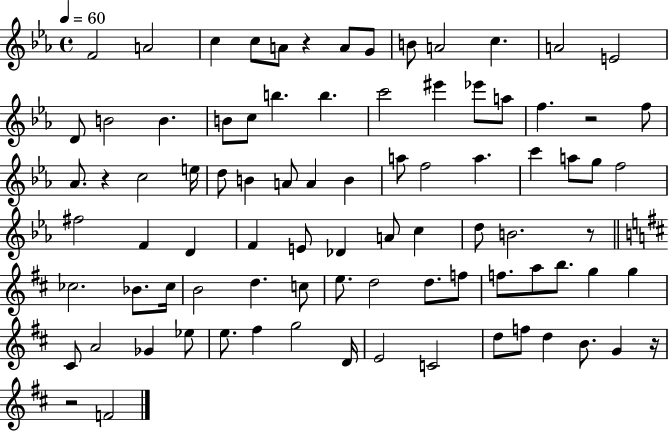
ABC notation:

X:1
T:
M:C
L:1/8
Q:1/4=60
K:Eb
F4 =A4 | c2 c =A z2 =A G | =B =A4 c3 | =A4 =E4 |
D =B4 =B3 | =B c =b3 =b3 | c'4 ^e'2 _e' =a | f3 z4 f |
A3/2 z2 c4 =e/2 | d =B2 =A =A2 =B2 | =a f4 =a3 | c'2 =a g f4 |
^f4 =F2 D2 | F2 =E _D2 =A c2 | d =B6 z ||
K:D
_c6 _B3/2 _c/2 | B4 d3 =c | e3/2 d4 d3/2 =f | =f3/2 a b3/2 g2 g2 |
C A4 _G2 _e | e3/2 f2 g4 D/2 | E4 =C4 | d =f d2 B3/2 G2 z/2 |
z4 =F4 |]